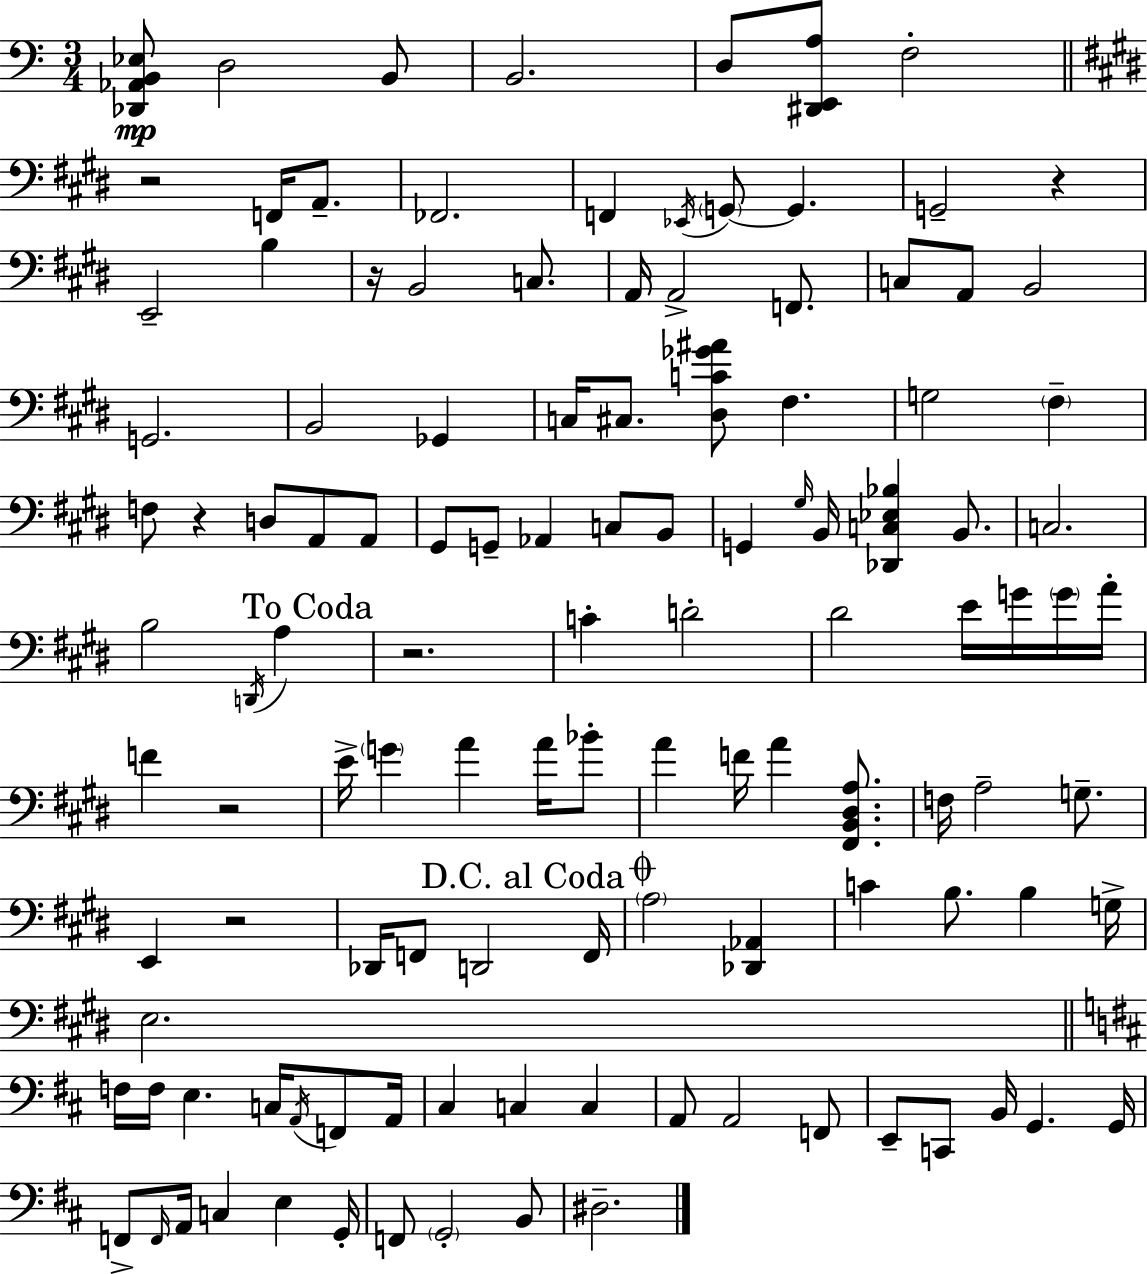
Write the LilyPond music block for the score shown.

{
  \clef bass
  \numericTimeSignature
  \time 3/4
  \key a \minor
  <des, aes, b, ees>8\mp d2 b,8 | b,2. | d8 <dis, e, a>8 f2-. | \bar "||" \break \key e \major r2 f,16 a,8.-- | fes,2. | f,4 \acciaccatura { ees,16 } \parenthesize g,8~ g,4. | g,2-- r4 | \break e,2-- b4 | r16 b,2 c8. | a,16 a,2-> f,8. | c8 a,8 b,2 | \break g,2. | b,2 ges,4 | c16 cis8. <dis c' ges' ais'>8 fis4. | g2 \parenthesize fis4-- | \break f8 r4 d8 a,8 a,8 | gis,8 g,8-- aes,4 c8 b,8 | g,4 \grace { gis16 } b,16 <des, c ees bes>4 b,8. | c2. | \break b2 \acciaccatura { d,16 } a4 | \once \override Score.RehearsalMark.break-visibility = #begin-of-line-invisible \once \override Score.RehearsalMark.self-alignment-X = #RIGHT \mark "To Coda" r2. | c'4-. d'2-. | dis'2 e'16 g'16 \parenthesize g'16 a'16-. | \break f'4 r2 | e'16-> \parenthesize g'4 a'4 a'16 bes'8-. | a'4 f'16 a'4 <fis, b, dis a>8. | f16 a2-- g8.-- | \break e,4 r2 | des,16 f,8 d,2 f,16 | \once \override Score.RehearsalMark.break-visibility = #begin-of-line-invisible \once \override Score.RehearsalMark.self-alignment-X = #RIGHT \mark "D.C. al Coda" <>^\markup { \musicglyph "scripts.coda" } \parenthesize a2 <des, aes,>4 | c'4 b8. b4 g16-> | \break e2. | \bar "||" \break \key d \major f16 f16 e4. c16 \acciaccatura { a,16 } f,8 a,16 | cis4 c4 c4 | a,8 a,2 f,8 | e,8-- c,8 b,16 g,4. g,16 | \break f,8-> \grace { f,16 } a,16 c4 e4 g,16-. | f,8 \parenthesize g,2-. b,8 | dis2.-- | \bar "|."
}